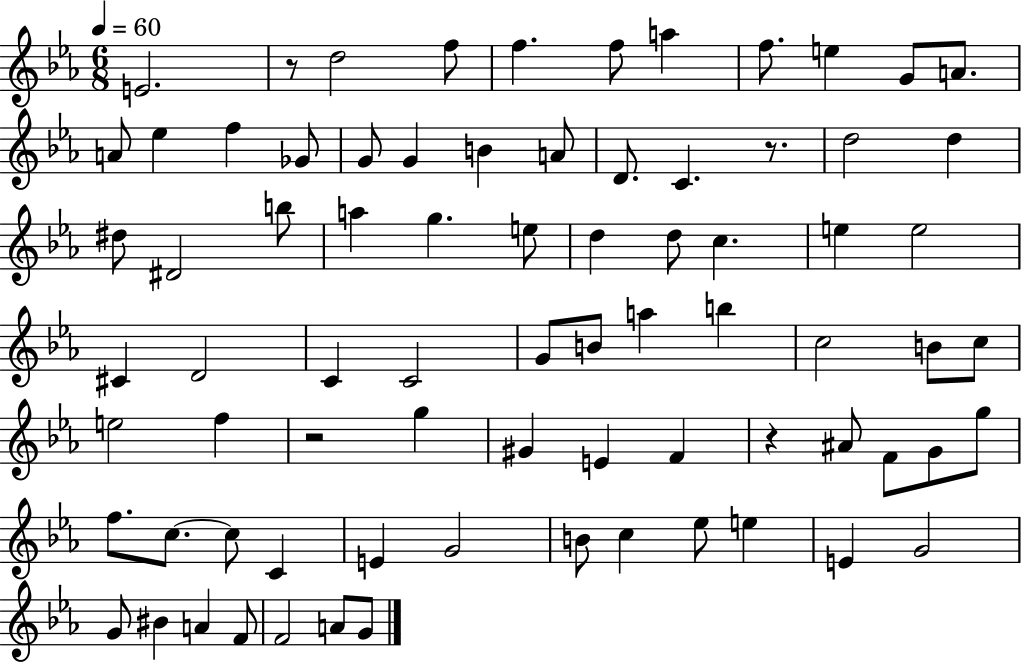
{
  \clef treble
  \numericTimeSignature
  \time 6/8
  \key ees \major
  \tempo 4 = 60
  e'2. | r8 d''2 f''8 | f''4. f''8 a''4 | f''8. e''4 g'8 a'8. | \break a'8 ees''4 f''4 ges'8 | g'8 g'4 b'4 a'8 | d'8. c'4. r8. | d''2 d''4 | \break dis''8 dis'2 b''8 | a''4 g''4. e''8 | d''4 d''8 c''4. | e''4 e''2 | \break cis'4 d'2 | c'4 c'2 | g'8 b'8 a''4 b''4 | c''2 b'8 c''8 | \break e''2 f''4 | r2 g''4 | gis'4 e'4 f'4 | r4 ais'8 f'8 g'8 g''8 | \break f''8. c''8.~ c''8 c'4 | e'4 g'2 | b'8 c''4 ees''8 e''4 | e'4 g'2 | \break g'8 bis'4 a'4 f'8 | f'2 a'8 g'8 | \bar "|."
}